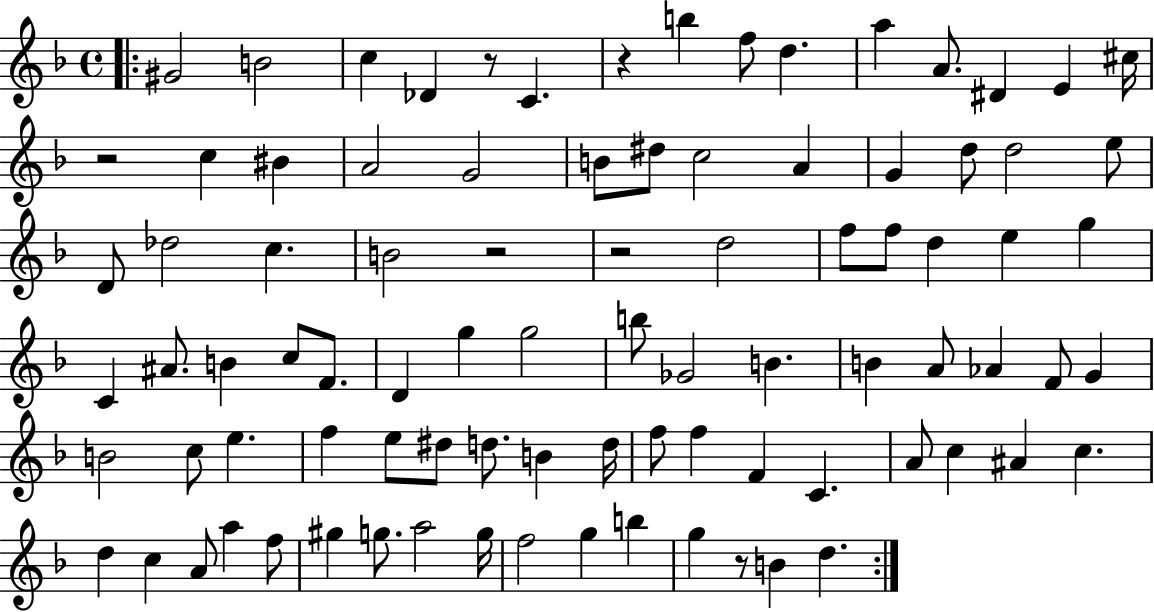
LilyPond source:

{
  \clef treble
  \time 4/4
  \defaultTimeSignature
  \key f \major
  \repeat volta 2 { \bar ".|:" gis'2 b'2 | c''4 des'4 r8 c'4. | r4 b''4 f''8 d''4. | a''4 a'8. dis'4 e'4 cis''16 | \break r2 c''4 bis'4 | a'2 g'2 | b'8 dis''8 c''2 a'4 | g'4 d''8 d''2 e''8 | \break d'8 des''2 c''4. | b'2 r2 | r2 d''2 | f''8 f''8 d''4 e''4 g''4 | \break c'4 ais'8. b'4 c''8 f'8. | d'4 g''4 g''2 | b''8 ges'2 b'4. | b'4 a'8 aes'4 f'8 g'4 | \break b'2 c''8 e''4. | f''4 e''8 dis''8 d''8. b'4 d''16 | f''8 f''4 f'4 c'4. | a'8 c''4 ais'4 c''4. | \break d''4 c''4 a'8 a''4 f''8 | gis''4 g''8. a''2 g''16 | f''2 g''4 b''4 | g''4 r8 b'4 d''4. | \break }
}